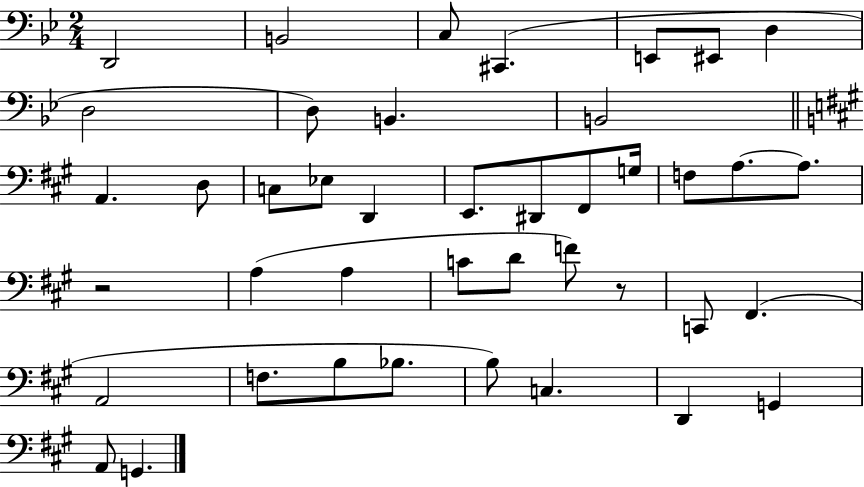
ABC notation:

X:1
T:
M:2/4
L:1/8
K:Bb clef=bass
D,,4 | =B,,4 | C, (^C,,3 | =E,, ^E,, D,2 |
D,4 | D,) =B,,3 | =B,,4 ||
K:A clef=bass
A,,3 D, | =C, _E, D,,2 | E,,3/2 ^D,, F,, =G,/2 | =F, A,3/2- A,3/2 |
z4 | (A,2 A,2 | =C D =F) z | =C,, (F,,3 |
A,,4 | =F,3/2 B, _B,3/2 | B,) =C,3 | D,,2 =G,,2 |
A,, =G,,3 |]